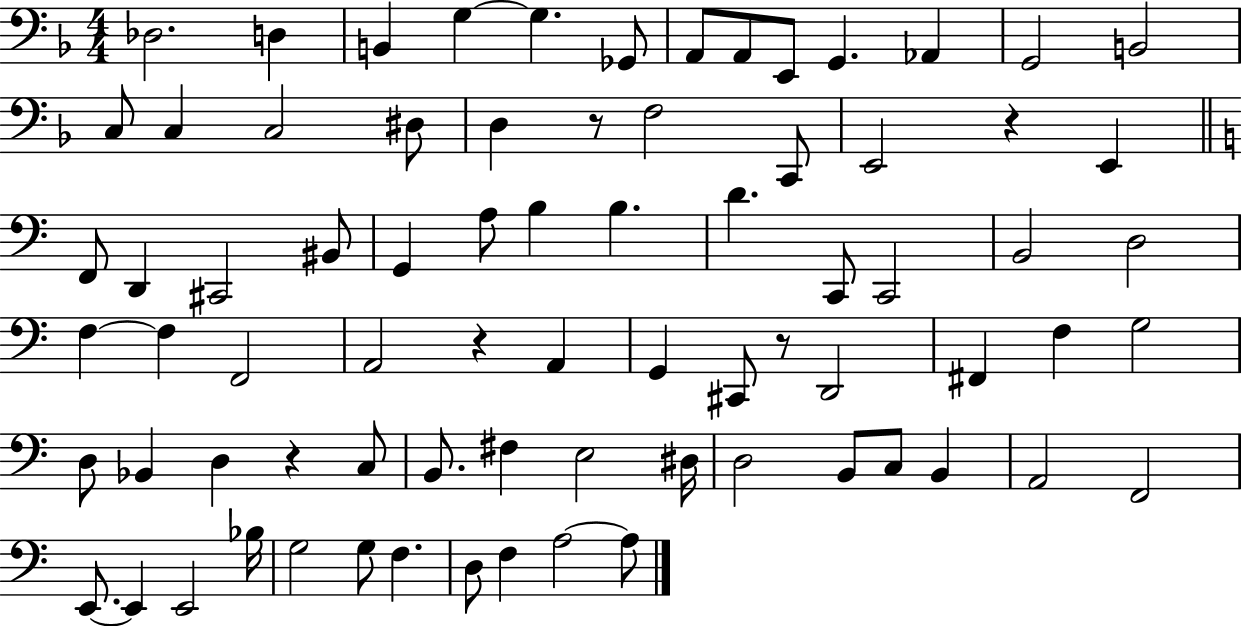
Db3/h. D3/q B2/q G3/q G3/q. Gb2/e A2/e A2/e E2/e G2/q. Ab2/q G2/h B2/h C3/e C3/q C3/h D#3/e D3/q R/e F3/h C2/e E2/h R/q E2/q F2/e D2/q C#2/h B#2/e G2/q A3/e B3/q B3/q. D4/q. C2/e C2/h B2/h D3/h F3/q F3/q F2/h A2/h R/q A2/q G2/q C#2/e R/e D2/h F#2/q F3/q G3/h D3/e Bb2/q D3/q R/q C3/e B2/e. F#3/q E3/h D#3/s D3/h B2/e C3/e B2/q A2/h F2/h E2/e. E2/q E2/h Bb3/s G3/h G3/e F3/q. D3/e F3/q A3/h A3/e